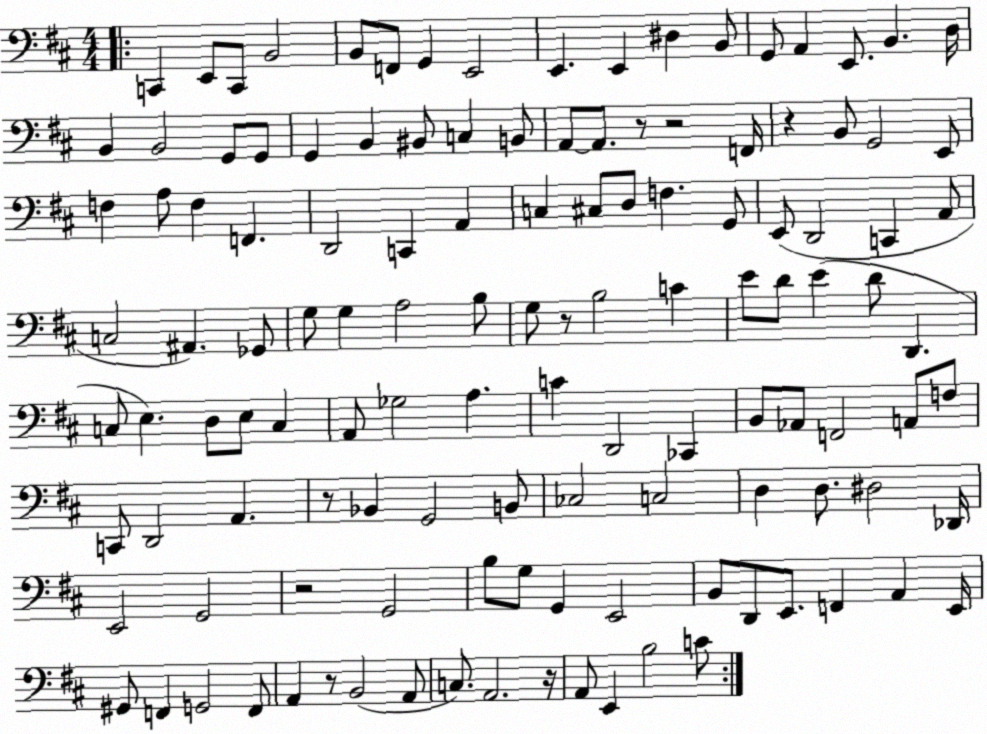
X:1
T:
M:4/4
L:1/8
K:D clef=bass
|: =C,,2 E,, =C,, B,,4 | B,, =F,, G,,2 E,,4 | E,,3 E,,2 ^D,2 B,, | G,, A,,2 E,,3/2 B,,3 D,/2 |
B,,2 B,,4 G,, G,, | G,,2 B,,2 ^B,, =C,2 =B,, | A,,- A,,3/2 z z4 =F,,/2 | z2 B,, G,,4 E,, |
=F,2 A, =F,2 =F,,3 | D,,4 =C,,2 A,,2 | =C,2 ^C, D, =F,3 G,, | (E,, D,,4 =C,,2 A,, |
=C,4 ^A,,3) _G,, | G, G,2 A,4 B, | G, z B,4 =C2 | E D (E2 D D,,3 |
=C, E,3) D, E, =C,2 | A,, _G,4 A,3 | =C2 D,,4 _C,,2 | B,, _A,, =F,,4 =A,, =F, |
=C,, D,,4 A,,3 | z _B,,2 G,,4 =B,, | _C,4 =C,4 | D,2 D,3/2 ^D,4 _D,,/2 |
E,,4 G,,4 | z4 G,,4 | B, G, G,,2 E,,4 | B,, D,, E,,3/2 =F,,2 A,,2 E,,/2 |
^G,, =F,,2 =G,,4 =F,, | A,,2 z (B,,4 A,, | =C,3/2) A,,6 z/2 | A,, E,,2 B,4 =C :|